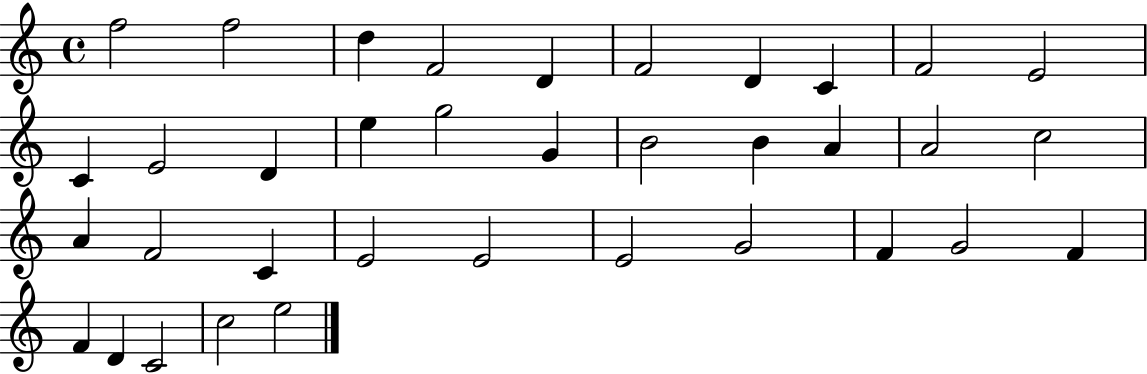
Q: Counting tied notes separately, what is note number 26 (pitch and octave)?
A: E4